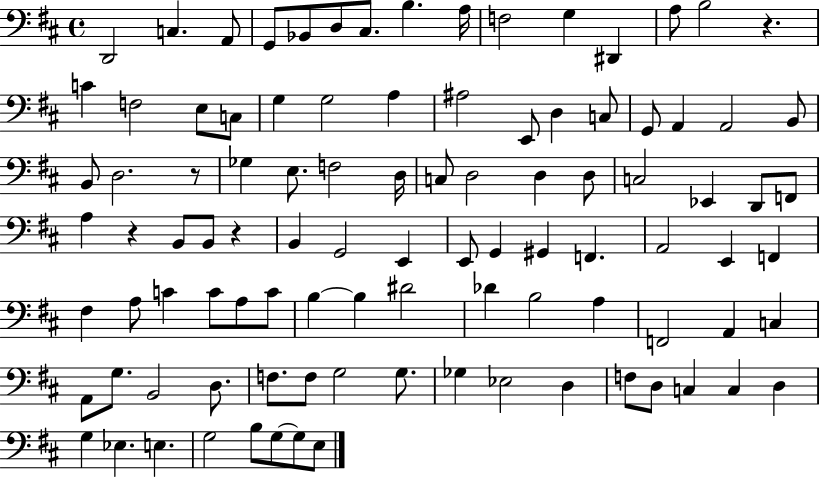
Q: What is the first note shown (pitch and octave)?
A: D2